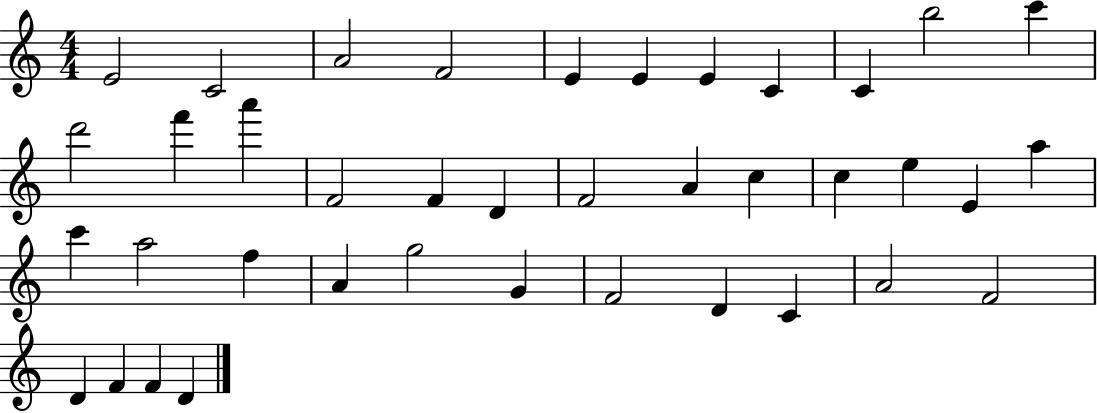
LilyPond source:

{
  \clef treble
  \numericTimeSignature
  \time 4/4
  \key c \major
  e'2 c'2 | a'2 f'2 | e'4 e'4 e'4 c'4 | c'4 b''2 c'''4 | \break d'''2 f'''4 a'''4 | f'2 f'4 d'4 | f'2 a'4 c''4 | c''4 e''4 e'4 a''4 | \break c'''4 a''2 f''4 | a'4 g''2 g'4 | f'2 d'4 c'4 | a'2 f'2 | \break d'4 f'4 f'4 d'4 | \bar "|."
}